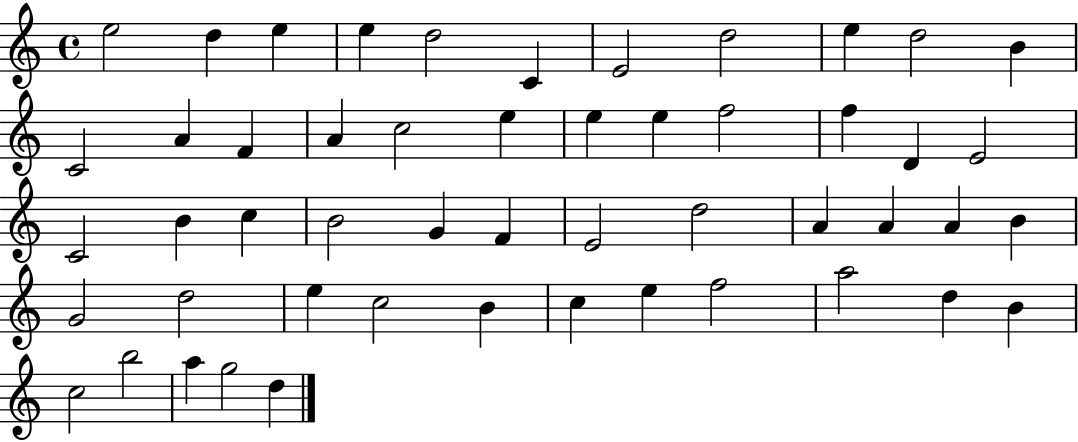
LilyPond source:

{
  \clef treble
  \time 4/4
  \defaultTimeSignature
  \key c \major
  e''2 d''4 e''4 | e''4 d''2 c'4 | e'2 d''2 | e''4 d''2 b'4 | \break c'2 a'4 f'4 | a'4 c''2 e''4 | e''4 e''4 f''2 | f''4 d'4 e'2 | \break c'2 b'4 c''4 | b'2 g'4 f'4 | e'2 d''2 | a'4 a'4 a'4 b'4 | \break g'2 d''2 | e''4 c''2 b'4 | c''4 e''4 f''2 | a''2 d''4 b'4 | \break c''2 b''2 | a''4 g''2 d''4 | \bar "|."
}